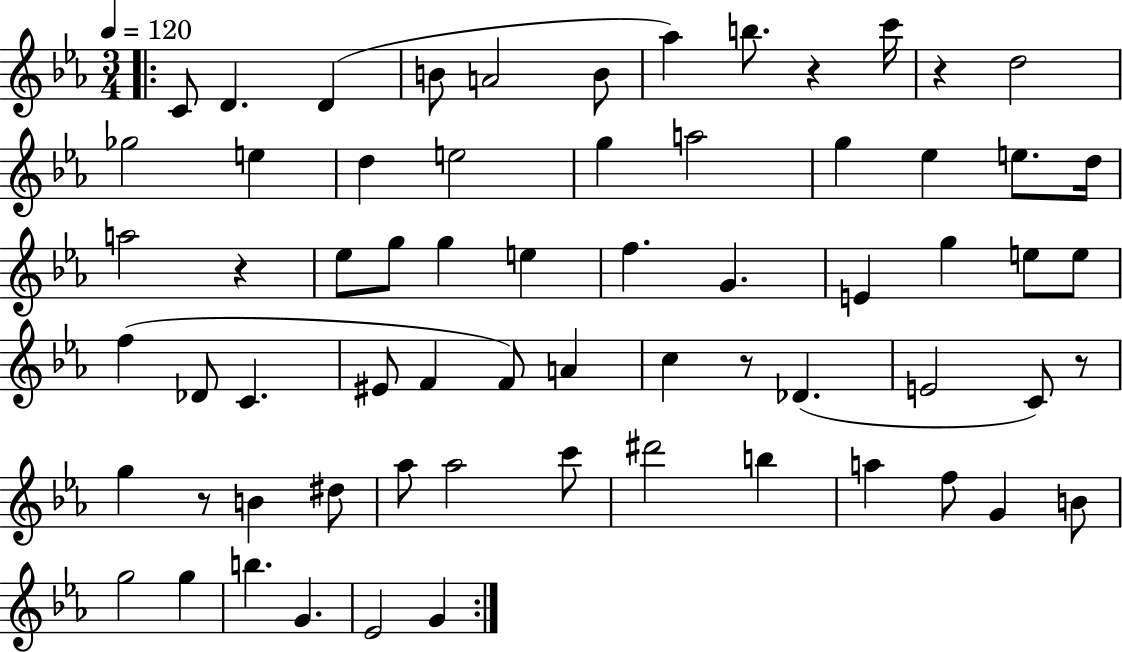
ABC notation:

X:1
T:
M:3/4
L:1/8
Q:1/4=120
K:Eb
|: C D3 (D2 | =B =A4 =B | a2) =b3/2 z2 c'/2 | z2 d4 |
_g4 =e2 | d2 =e4 | g2 =a4 | g2 e2 =e3/2 d/2 |
=a4 z2 | e g g2 =e2 | f3 G3 | =E2 g2 =e =e |
(f2 _D C3 | ^E F2 F) =A2 | c2 z (_D3 | =E4 C) z |
g2 z =B2 ^d | a a4 c' | ^d'4 =b2 | =a2 f G2 =B |
g4 g2 | =b3 G3 | E4 G2 :|